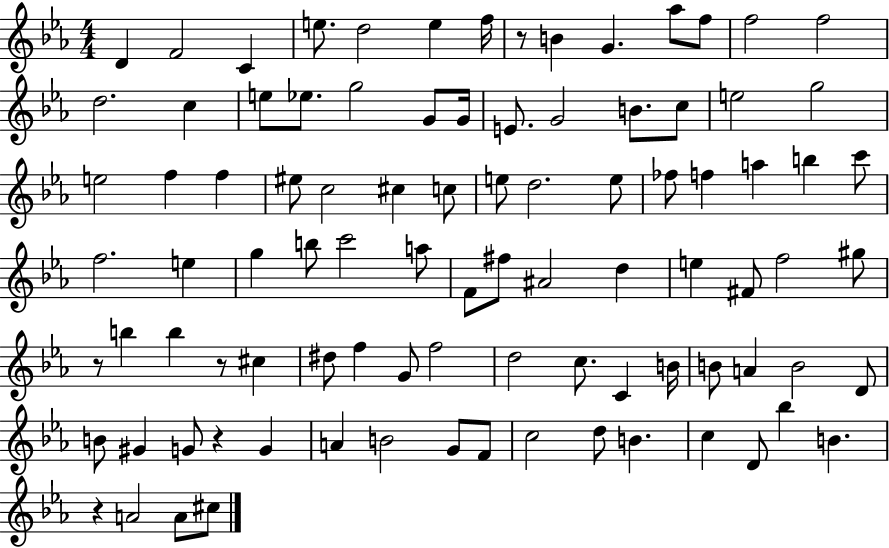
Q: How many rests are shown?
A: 5